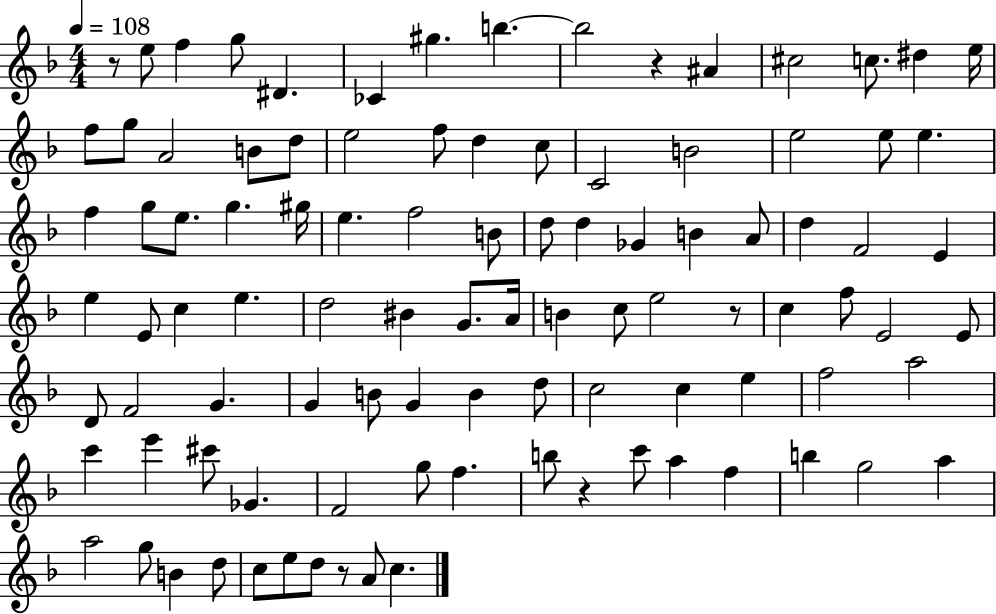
X:1
T:
M:4/4
L:1/8
Q:1/4=108
K:F
z e f2 g ^D3 | _C2 ^g3 =b3- | =b4 z2 ^A2 | ^c4 =c3/2 ^d2 e/2 |
f g A4 =B d | e4 f d2 c | C4 =B4 | e4 e e3 |
f2 g e3/2 g3 ^g/2 | e3 f4 =B | d d2 _G2 =B2 A | d2 F4 E2 |
e2 E c2 e3 | d4 ^B2 G3/2 A/2 | =B2 c e4 z | c2 f E4 E |
D F4 G3 | G2 =B G2 =B2 d | c4 c2 e2 | f4 a4 |
c'2 e'2 ^c' _G3 | F4 g f3 | =b z2 c' a2 f2 | =b2 g4 a2 |
a4 g =B2 d | c e d z A c3 |]